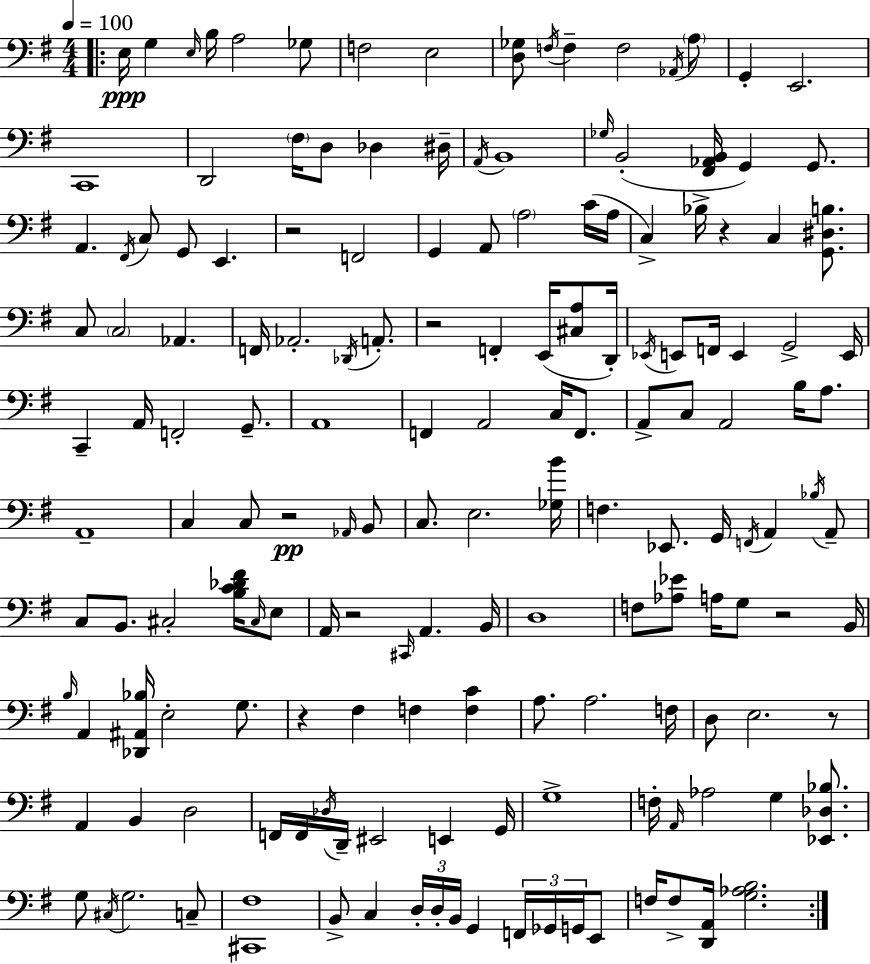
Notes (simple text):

E3/s G3/q {E3/s} B3/s A3/h Gb3/e F3/h E3/h [D3,Gb3]/e {F3/s} F3/q F3/h {Ab2/s} A3/e G2/q E2/h. C2/w D2/h F#3/s D3/e Db3/q D#3/s {A2/s} B2/w {Gb3/s} B2/h [F#2,Ab2,B2]/s G2/q G2/e. A2/q. {F#2/s} C3/e G2/e E2/q. R/h F2/h G2/q A2/e A3/h C4/s A3/s C3/q Bb3/s R/q C3/q [G2,D#3,B3]/e. C3/e C3/h Ab2/q. F2/s Ab2/h. {Db2/s} A2/e. R/h F2/q E2/s [C#3,A3]/e D2/s {Eb2/s} E2/e F2/s E2/q G2/h E2/s C2/q A2/s F2/h G2/e. A2/w F2/q A2/h C3/s F2/e. A2/e C3/e A2/h B3/s A3/e. A2/w C3/q C3/e R/h {Ab2/s} B2/e C3/e. E3/h. [Gb3,B4]/s F3/q. Eb2/e. G2/s {F2/s} A2/q {Bb3/s} A2/e C3/e B2/e. C#3/h [B3,C4,Db4,F#4]/s {C#3/s} E3/e A2/s R/h {C#2/s} A2/q. B2/s D3/w F3/e [Ab3,Eb4]/e A3/s G3/e R/h B2/s {B3/s} A2/q [Db2,A#2,Bb3]/s E3/h G3/e. R/q F#3/q F3/q [F3,C4]/q A3/e. A3/h. F3/s D3/e E3/h. R/e A2/q B2/q D3/h F2/s F2/s {Db3/s} D2/s E#2/h E2/q G2/s G3/w F3/s {A2/s} Ab3/h G3/q [Eb2,Db3,Bb3]/e. G3/e {C#3/s} G3/h. C3/e [C#2,F#3]/w B2/e C3/q 3(D3/s D3/s B2/s) G2/q 3(F2/s Gb2/s G2/s) E2/e F3/s F3/e [D2,A2]/s [G3,Ab3,B3]/h.